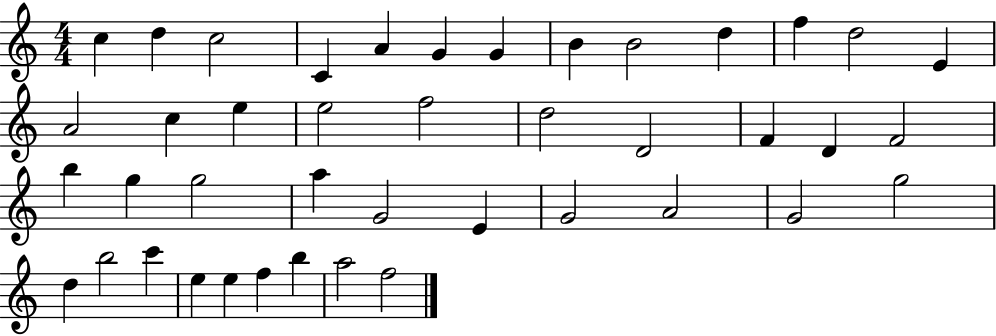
C5/q D5/q C5/h C4/q A4/q G4/q G4/q B4/q B4/h D5/q F5/q D5/h E4/q A4/h C5/q E5/q E5/h F5/h D5/h D4/h F4/q D4/q F4/h B5/q G5/q G5/h A5/q G4/h E4/q G4/h A4/h G4/h G5/h D5/q B5/h C6/q E5/q E5/q F5/q B5/q A5/h F5/h